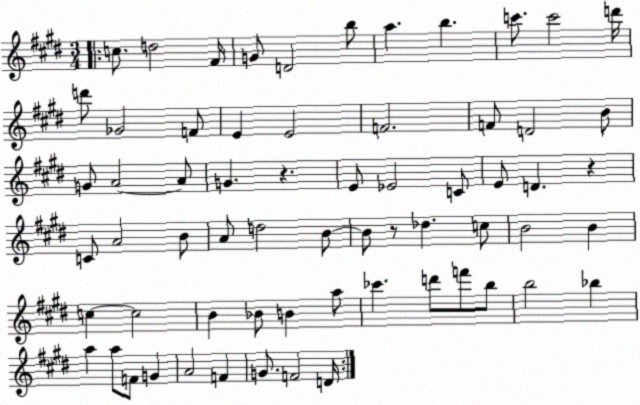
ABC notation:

X:1
T:
M:3/4
L:1/8
K:E
|: =c3/2 =d4 F/2 | =G =D4 b | a3 b3 | =c'3/2 =c'4 =d'/2 |
=d' _G4 =F | E2 E4 | =F6 | =F =D4 B |
=G A4- A | =G3 z3 | E _E4 =C | E =D3 z2 |
=C A4 B | A =d4 B- | B z _d3 =c | B4 B2 |
=c2- =c4 | B2 _B =B2 a | _c'3 =d' =f' b | b4 _b2 |
a2 a =F =G2 | A4 =F2 | =G3/2 =F4 =D/2 :|